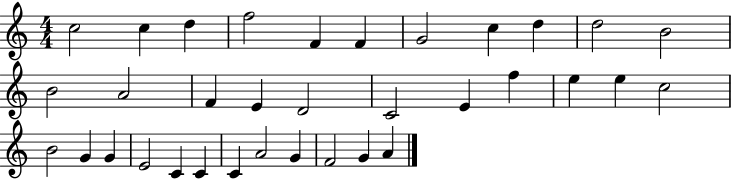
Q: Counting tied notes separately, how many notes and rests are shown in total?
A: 34